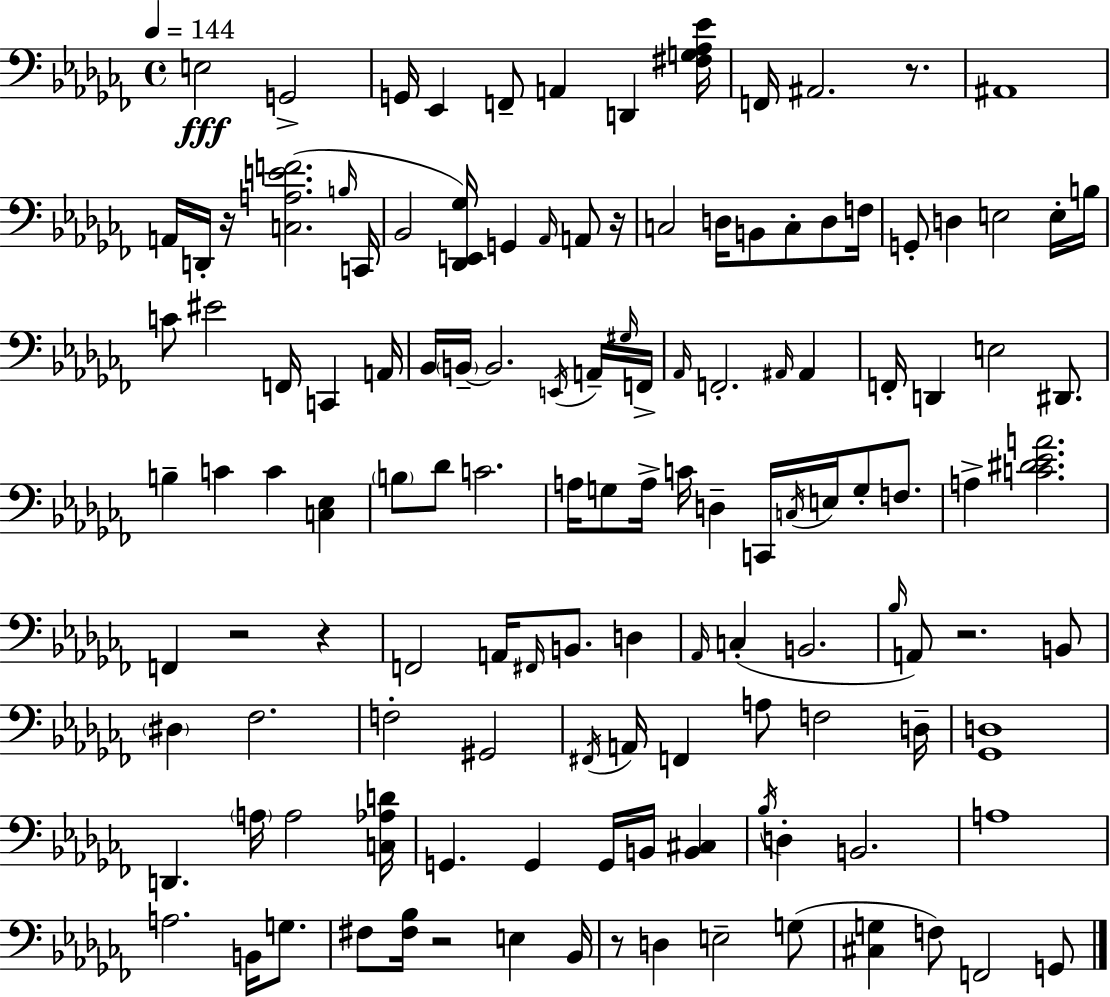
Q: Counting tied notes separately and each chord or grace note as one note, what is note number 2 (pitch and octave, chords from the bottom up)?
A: G2